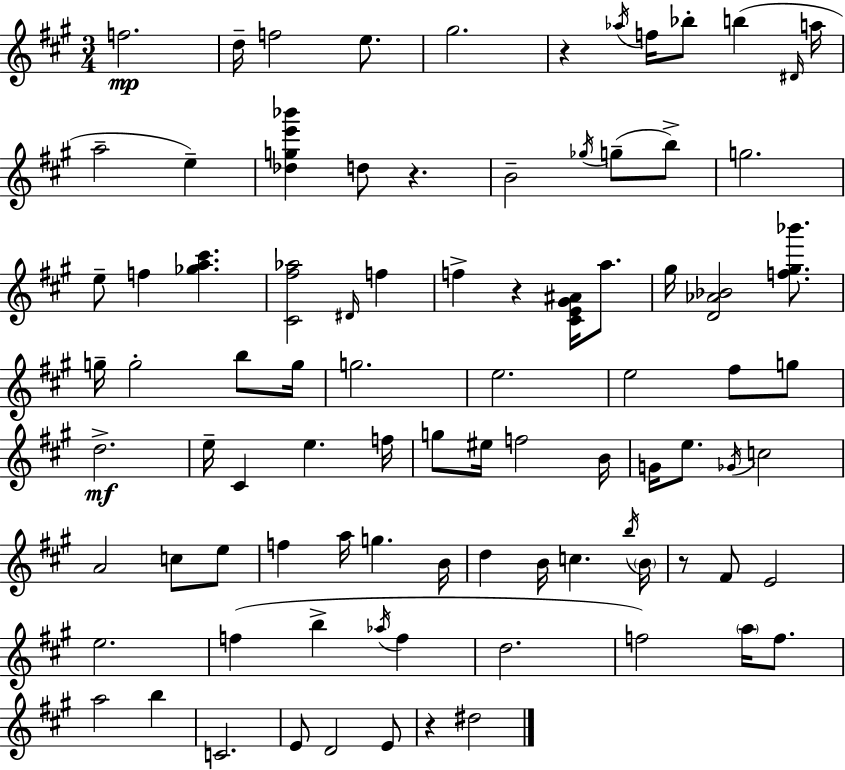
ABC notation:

X:1
T:
M:3/4
L:1/8
K:A
!mp!=f6 | !tenuto!d/2 =f4 e3/2 | g6 | z2 {/_a/2} =f/2 ._b (=b2 {^D/2} =a/2 |
!tenuto!a4 !tenuto!e2) | [_d=ge'_b']2 =d z3 | !tenuto!B4 {/_g/2} (!tenuto!=g !accent!b) | =g6 |
!tenuto!e =f2 [_gac']3 | [Cf_a]4 {^D/2} =f2 | !accent!=f2 z2 [CEG^A]/2 =a3/2 | g/2 [D_A_B]4 [=fg_b']3/2 |
!tenuto!=g/2 .=g4 b =g/2 | =g6 | e6 | e4 f =g |
!mf!!accent!d6 | !tenuto!e/2 C2 e3 =f/2 | =g ^e/2 =f4 B/2 | =G/2 e3/2 {/_G/2} =c4 |
A4 =c e | =f2 a/2 =g3 B/2 | d2 B/2 =c3 {/b/2} B/2 | z F E4 |
e6 | (=f2 !accent!b2 {/_a/2} =f2 | d6 | =f4) a/2 =f3/2 |
a4 b2 | =C6 | E D4 E | z2 ^d4 |]